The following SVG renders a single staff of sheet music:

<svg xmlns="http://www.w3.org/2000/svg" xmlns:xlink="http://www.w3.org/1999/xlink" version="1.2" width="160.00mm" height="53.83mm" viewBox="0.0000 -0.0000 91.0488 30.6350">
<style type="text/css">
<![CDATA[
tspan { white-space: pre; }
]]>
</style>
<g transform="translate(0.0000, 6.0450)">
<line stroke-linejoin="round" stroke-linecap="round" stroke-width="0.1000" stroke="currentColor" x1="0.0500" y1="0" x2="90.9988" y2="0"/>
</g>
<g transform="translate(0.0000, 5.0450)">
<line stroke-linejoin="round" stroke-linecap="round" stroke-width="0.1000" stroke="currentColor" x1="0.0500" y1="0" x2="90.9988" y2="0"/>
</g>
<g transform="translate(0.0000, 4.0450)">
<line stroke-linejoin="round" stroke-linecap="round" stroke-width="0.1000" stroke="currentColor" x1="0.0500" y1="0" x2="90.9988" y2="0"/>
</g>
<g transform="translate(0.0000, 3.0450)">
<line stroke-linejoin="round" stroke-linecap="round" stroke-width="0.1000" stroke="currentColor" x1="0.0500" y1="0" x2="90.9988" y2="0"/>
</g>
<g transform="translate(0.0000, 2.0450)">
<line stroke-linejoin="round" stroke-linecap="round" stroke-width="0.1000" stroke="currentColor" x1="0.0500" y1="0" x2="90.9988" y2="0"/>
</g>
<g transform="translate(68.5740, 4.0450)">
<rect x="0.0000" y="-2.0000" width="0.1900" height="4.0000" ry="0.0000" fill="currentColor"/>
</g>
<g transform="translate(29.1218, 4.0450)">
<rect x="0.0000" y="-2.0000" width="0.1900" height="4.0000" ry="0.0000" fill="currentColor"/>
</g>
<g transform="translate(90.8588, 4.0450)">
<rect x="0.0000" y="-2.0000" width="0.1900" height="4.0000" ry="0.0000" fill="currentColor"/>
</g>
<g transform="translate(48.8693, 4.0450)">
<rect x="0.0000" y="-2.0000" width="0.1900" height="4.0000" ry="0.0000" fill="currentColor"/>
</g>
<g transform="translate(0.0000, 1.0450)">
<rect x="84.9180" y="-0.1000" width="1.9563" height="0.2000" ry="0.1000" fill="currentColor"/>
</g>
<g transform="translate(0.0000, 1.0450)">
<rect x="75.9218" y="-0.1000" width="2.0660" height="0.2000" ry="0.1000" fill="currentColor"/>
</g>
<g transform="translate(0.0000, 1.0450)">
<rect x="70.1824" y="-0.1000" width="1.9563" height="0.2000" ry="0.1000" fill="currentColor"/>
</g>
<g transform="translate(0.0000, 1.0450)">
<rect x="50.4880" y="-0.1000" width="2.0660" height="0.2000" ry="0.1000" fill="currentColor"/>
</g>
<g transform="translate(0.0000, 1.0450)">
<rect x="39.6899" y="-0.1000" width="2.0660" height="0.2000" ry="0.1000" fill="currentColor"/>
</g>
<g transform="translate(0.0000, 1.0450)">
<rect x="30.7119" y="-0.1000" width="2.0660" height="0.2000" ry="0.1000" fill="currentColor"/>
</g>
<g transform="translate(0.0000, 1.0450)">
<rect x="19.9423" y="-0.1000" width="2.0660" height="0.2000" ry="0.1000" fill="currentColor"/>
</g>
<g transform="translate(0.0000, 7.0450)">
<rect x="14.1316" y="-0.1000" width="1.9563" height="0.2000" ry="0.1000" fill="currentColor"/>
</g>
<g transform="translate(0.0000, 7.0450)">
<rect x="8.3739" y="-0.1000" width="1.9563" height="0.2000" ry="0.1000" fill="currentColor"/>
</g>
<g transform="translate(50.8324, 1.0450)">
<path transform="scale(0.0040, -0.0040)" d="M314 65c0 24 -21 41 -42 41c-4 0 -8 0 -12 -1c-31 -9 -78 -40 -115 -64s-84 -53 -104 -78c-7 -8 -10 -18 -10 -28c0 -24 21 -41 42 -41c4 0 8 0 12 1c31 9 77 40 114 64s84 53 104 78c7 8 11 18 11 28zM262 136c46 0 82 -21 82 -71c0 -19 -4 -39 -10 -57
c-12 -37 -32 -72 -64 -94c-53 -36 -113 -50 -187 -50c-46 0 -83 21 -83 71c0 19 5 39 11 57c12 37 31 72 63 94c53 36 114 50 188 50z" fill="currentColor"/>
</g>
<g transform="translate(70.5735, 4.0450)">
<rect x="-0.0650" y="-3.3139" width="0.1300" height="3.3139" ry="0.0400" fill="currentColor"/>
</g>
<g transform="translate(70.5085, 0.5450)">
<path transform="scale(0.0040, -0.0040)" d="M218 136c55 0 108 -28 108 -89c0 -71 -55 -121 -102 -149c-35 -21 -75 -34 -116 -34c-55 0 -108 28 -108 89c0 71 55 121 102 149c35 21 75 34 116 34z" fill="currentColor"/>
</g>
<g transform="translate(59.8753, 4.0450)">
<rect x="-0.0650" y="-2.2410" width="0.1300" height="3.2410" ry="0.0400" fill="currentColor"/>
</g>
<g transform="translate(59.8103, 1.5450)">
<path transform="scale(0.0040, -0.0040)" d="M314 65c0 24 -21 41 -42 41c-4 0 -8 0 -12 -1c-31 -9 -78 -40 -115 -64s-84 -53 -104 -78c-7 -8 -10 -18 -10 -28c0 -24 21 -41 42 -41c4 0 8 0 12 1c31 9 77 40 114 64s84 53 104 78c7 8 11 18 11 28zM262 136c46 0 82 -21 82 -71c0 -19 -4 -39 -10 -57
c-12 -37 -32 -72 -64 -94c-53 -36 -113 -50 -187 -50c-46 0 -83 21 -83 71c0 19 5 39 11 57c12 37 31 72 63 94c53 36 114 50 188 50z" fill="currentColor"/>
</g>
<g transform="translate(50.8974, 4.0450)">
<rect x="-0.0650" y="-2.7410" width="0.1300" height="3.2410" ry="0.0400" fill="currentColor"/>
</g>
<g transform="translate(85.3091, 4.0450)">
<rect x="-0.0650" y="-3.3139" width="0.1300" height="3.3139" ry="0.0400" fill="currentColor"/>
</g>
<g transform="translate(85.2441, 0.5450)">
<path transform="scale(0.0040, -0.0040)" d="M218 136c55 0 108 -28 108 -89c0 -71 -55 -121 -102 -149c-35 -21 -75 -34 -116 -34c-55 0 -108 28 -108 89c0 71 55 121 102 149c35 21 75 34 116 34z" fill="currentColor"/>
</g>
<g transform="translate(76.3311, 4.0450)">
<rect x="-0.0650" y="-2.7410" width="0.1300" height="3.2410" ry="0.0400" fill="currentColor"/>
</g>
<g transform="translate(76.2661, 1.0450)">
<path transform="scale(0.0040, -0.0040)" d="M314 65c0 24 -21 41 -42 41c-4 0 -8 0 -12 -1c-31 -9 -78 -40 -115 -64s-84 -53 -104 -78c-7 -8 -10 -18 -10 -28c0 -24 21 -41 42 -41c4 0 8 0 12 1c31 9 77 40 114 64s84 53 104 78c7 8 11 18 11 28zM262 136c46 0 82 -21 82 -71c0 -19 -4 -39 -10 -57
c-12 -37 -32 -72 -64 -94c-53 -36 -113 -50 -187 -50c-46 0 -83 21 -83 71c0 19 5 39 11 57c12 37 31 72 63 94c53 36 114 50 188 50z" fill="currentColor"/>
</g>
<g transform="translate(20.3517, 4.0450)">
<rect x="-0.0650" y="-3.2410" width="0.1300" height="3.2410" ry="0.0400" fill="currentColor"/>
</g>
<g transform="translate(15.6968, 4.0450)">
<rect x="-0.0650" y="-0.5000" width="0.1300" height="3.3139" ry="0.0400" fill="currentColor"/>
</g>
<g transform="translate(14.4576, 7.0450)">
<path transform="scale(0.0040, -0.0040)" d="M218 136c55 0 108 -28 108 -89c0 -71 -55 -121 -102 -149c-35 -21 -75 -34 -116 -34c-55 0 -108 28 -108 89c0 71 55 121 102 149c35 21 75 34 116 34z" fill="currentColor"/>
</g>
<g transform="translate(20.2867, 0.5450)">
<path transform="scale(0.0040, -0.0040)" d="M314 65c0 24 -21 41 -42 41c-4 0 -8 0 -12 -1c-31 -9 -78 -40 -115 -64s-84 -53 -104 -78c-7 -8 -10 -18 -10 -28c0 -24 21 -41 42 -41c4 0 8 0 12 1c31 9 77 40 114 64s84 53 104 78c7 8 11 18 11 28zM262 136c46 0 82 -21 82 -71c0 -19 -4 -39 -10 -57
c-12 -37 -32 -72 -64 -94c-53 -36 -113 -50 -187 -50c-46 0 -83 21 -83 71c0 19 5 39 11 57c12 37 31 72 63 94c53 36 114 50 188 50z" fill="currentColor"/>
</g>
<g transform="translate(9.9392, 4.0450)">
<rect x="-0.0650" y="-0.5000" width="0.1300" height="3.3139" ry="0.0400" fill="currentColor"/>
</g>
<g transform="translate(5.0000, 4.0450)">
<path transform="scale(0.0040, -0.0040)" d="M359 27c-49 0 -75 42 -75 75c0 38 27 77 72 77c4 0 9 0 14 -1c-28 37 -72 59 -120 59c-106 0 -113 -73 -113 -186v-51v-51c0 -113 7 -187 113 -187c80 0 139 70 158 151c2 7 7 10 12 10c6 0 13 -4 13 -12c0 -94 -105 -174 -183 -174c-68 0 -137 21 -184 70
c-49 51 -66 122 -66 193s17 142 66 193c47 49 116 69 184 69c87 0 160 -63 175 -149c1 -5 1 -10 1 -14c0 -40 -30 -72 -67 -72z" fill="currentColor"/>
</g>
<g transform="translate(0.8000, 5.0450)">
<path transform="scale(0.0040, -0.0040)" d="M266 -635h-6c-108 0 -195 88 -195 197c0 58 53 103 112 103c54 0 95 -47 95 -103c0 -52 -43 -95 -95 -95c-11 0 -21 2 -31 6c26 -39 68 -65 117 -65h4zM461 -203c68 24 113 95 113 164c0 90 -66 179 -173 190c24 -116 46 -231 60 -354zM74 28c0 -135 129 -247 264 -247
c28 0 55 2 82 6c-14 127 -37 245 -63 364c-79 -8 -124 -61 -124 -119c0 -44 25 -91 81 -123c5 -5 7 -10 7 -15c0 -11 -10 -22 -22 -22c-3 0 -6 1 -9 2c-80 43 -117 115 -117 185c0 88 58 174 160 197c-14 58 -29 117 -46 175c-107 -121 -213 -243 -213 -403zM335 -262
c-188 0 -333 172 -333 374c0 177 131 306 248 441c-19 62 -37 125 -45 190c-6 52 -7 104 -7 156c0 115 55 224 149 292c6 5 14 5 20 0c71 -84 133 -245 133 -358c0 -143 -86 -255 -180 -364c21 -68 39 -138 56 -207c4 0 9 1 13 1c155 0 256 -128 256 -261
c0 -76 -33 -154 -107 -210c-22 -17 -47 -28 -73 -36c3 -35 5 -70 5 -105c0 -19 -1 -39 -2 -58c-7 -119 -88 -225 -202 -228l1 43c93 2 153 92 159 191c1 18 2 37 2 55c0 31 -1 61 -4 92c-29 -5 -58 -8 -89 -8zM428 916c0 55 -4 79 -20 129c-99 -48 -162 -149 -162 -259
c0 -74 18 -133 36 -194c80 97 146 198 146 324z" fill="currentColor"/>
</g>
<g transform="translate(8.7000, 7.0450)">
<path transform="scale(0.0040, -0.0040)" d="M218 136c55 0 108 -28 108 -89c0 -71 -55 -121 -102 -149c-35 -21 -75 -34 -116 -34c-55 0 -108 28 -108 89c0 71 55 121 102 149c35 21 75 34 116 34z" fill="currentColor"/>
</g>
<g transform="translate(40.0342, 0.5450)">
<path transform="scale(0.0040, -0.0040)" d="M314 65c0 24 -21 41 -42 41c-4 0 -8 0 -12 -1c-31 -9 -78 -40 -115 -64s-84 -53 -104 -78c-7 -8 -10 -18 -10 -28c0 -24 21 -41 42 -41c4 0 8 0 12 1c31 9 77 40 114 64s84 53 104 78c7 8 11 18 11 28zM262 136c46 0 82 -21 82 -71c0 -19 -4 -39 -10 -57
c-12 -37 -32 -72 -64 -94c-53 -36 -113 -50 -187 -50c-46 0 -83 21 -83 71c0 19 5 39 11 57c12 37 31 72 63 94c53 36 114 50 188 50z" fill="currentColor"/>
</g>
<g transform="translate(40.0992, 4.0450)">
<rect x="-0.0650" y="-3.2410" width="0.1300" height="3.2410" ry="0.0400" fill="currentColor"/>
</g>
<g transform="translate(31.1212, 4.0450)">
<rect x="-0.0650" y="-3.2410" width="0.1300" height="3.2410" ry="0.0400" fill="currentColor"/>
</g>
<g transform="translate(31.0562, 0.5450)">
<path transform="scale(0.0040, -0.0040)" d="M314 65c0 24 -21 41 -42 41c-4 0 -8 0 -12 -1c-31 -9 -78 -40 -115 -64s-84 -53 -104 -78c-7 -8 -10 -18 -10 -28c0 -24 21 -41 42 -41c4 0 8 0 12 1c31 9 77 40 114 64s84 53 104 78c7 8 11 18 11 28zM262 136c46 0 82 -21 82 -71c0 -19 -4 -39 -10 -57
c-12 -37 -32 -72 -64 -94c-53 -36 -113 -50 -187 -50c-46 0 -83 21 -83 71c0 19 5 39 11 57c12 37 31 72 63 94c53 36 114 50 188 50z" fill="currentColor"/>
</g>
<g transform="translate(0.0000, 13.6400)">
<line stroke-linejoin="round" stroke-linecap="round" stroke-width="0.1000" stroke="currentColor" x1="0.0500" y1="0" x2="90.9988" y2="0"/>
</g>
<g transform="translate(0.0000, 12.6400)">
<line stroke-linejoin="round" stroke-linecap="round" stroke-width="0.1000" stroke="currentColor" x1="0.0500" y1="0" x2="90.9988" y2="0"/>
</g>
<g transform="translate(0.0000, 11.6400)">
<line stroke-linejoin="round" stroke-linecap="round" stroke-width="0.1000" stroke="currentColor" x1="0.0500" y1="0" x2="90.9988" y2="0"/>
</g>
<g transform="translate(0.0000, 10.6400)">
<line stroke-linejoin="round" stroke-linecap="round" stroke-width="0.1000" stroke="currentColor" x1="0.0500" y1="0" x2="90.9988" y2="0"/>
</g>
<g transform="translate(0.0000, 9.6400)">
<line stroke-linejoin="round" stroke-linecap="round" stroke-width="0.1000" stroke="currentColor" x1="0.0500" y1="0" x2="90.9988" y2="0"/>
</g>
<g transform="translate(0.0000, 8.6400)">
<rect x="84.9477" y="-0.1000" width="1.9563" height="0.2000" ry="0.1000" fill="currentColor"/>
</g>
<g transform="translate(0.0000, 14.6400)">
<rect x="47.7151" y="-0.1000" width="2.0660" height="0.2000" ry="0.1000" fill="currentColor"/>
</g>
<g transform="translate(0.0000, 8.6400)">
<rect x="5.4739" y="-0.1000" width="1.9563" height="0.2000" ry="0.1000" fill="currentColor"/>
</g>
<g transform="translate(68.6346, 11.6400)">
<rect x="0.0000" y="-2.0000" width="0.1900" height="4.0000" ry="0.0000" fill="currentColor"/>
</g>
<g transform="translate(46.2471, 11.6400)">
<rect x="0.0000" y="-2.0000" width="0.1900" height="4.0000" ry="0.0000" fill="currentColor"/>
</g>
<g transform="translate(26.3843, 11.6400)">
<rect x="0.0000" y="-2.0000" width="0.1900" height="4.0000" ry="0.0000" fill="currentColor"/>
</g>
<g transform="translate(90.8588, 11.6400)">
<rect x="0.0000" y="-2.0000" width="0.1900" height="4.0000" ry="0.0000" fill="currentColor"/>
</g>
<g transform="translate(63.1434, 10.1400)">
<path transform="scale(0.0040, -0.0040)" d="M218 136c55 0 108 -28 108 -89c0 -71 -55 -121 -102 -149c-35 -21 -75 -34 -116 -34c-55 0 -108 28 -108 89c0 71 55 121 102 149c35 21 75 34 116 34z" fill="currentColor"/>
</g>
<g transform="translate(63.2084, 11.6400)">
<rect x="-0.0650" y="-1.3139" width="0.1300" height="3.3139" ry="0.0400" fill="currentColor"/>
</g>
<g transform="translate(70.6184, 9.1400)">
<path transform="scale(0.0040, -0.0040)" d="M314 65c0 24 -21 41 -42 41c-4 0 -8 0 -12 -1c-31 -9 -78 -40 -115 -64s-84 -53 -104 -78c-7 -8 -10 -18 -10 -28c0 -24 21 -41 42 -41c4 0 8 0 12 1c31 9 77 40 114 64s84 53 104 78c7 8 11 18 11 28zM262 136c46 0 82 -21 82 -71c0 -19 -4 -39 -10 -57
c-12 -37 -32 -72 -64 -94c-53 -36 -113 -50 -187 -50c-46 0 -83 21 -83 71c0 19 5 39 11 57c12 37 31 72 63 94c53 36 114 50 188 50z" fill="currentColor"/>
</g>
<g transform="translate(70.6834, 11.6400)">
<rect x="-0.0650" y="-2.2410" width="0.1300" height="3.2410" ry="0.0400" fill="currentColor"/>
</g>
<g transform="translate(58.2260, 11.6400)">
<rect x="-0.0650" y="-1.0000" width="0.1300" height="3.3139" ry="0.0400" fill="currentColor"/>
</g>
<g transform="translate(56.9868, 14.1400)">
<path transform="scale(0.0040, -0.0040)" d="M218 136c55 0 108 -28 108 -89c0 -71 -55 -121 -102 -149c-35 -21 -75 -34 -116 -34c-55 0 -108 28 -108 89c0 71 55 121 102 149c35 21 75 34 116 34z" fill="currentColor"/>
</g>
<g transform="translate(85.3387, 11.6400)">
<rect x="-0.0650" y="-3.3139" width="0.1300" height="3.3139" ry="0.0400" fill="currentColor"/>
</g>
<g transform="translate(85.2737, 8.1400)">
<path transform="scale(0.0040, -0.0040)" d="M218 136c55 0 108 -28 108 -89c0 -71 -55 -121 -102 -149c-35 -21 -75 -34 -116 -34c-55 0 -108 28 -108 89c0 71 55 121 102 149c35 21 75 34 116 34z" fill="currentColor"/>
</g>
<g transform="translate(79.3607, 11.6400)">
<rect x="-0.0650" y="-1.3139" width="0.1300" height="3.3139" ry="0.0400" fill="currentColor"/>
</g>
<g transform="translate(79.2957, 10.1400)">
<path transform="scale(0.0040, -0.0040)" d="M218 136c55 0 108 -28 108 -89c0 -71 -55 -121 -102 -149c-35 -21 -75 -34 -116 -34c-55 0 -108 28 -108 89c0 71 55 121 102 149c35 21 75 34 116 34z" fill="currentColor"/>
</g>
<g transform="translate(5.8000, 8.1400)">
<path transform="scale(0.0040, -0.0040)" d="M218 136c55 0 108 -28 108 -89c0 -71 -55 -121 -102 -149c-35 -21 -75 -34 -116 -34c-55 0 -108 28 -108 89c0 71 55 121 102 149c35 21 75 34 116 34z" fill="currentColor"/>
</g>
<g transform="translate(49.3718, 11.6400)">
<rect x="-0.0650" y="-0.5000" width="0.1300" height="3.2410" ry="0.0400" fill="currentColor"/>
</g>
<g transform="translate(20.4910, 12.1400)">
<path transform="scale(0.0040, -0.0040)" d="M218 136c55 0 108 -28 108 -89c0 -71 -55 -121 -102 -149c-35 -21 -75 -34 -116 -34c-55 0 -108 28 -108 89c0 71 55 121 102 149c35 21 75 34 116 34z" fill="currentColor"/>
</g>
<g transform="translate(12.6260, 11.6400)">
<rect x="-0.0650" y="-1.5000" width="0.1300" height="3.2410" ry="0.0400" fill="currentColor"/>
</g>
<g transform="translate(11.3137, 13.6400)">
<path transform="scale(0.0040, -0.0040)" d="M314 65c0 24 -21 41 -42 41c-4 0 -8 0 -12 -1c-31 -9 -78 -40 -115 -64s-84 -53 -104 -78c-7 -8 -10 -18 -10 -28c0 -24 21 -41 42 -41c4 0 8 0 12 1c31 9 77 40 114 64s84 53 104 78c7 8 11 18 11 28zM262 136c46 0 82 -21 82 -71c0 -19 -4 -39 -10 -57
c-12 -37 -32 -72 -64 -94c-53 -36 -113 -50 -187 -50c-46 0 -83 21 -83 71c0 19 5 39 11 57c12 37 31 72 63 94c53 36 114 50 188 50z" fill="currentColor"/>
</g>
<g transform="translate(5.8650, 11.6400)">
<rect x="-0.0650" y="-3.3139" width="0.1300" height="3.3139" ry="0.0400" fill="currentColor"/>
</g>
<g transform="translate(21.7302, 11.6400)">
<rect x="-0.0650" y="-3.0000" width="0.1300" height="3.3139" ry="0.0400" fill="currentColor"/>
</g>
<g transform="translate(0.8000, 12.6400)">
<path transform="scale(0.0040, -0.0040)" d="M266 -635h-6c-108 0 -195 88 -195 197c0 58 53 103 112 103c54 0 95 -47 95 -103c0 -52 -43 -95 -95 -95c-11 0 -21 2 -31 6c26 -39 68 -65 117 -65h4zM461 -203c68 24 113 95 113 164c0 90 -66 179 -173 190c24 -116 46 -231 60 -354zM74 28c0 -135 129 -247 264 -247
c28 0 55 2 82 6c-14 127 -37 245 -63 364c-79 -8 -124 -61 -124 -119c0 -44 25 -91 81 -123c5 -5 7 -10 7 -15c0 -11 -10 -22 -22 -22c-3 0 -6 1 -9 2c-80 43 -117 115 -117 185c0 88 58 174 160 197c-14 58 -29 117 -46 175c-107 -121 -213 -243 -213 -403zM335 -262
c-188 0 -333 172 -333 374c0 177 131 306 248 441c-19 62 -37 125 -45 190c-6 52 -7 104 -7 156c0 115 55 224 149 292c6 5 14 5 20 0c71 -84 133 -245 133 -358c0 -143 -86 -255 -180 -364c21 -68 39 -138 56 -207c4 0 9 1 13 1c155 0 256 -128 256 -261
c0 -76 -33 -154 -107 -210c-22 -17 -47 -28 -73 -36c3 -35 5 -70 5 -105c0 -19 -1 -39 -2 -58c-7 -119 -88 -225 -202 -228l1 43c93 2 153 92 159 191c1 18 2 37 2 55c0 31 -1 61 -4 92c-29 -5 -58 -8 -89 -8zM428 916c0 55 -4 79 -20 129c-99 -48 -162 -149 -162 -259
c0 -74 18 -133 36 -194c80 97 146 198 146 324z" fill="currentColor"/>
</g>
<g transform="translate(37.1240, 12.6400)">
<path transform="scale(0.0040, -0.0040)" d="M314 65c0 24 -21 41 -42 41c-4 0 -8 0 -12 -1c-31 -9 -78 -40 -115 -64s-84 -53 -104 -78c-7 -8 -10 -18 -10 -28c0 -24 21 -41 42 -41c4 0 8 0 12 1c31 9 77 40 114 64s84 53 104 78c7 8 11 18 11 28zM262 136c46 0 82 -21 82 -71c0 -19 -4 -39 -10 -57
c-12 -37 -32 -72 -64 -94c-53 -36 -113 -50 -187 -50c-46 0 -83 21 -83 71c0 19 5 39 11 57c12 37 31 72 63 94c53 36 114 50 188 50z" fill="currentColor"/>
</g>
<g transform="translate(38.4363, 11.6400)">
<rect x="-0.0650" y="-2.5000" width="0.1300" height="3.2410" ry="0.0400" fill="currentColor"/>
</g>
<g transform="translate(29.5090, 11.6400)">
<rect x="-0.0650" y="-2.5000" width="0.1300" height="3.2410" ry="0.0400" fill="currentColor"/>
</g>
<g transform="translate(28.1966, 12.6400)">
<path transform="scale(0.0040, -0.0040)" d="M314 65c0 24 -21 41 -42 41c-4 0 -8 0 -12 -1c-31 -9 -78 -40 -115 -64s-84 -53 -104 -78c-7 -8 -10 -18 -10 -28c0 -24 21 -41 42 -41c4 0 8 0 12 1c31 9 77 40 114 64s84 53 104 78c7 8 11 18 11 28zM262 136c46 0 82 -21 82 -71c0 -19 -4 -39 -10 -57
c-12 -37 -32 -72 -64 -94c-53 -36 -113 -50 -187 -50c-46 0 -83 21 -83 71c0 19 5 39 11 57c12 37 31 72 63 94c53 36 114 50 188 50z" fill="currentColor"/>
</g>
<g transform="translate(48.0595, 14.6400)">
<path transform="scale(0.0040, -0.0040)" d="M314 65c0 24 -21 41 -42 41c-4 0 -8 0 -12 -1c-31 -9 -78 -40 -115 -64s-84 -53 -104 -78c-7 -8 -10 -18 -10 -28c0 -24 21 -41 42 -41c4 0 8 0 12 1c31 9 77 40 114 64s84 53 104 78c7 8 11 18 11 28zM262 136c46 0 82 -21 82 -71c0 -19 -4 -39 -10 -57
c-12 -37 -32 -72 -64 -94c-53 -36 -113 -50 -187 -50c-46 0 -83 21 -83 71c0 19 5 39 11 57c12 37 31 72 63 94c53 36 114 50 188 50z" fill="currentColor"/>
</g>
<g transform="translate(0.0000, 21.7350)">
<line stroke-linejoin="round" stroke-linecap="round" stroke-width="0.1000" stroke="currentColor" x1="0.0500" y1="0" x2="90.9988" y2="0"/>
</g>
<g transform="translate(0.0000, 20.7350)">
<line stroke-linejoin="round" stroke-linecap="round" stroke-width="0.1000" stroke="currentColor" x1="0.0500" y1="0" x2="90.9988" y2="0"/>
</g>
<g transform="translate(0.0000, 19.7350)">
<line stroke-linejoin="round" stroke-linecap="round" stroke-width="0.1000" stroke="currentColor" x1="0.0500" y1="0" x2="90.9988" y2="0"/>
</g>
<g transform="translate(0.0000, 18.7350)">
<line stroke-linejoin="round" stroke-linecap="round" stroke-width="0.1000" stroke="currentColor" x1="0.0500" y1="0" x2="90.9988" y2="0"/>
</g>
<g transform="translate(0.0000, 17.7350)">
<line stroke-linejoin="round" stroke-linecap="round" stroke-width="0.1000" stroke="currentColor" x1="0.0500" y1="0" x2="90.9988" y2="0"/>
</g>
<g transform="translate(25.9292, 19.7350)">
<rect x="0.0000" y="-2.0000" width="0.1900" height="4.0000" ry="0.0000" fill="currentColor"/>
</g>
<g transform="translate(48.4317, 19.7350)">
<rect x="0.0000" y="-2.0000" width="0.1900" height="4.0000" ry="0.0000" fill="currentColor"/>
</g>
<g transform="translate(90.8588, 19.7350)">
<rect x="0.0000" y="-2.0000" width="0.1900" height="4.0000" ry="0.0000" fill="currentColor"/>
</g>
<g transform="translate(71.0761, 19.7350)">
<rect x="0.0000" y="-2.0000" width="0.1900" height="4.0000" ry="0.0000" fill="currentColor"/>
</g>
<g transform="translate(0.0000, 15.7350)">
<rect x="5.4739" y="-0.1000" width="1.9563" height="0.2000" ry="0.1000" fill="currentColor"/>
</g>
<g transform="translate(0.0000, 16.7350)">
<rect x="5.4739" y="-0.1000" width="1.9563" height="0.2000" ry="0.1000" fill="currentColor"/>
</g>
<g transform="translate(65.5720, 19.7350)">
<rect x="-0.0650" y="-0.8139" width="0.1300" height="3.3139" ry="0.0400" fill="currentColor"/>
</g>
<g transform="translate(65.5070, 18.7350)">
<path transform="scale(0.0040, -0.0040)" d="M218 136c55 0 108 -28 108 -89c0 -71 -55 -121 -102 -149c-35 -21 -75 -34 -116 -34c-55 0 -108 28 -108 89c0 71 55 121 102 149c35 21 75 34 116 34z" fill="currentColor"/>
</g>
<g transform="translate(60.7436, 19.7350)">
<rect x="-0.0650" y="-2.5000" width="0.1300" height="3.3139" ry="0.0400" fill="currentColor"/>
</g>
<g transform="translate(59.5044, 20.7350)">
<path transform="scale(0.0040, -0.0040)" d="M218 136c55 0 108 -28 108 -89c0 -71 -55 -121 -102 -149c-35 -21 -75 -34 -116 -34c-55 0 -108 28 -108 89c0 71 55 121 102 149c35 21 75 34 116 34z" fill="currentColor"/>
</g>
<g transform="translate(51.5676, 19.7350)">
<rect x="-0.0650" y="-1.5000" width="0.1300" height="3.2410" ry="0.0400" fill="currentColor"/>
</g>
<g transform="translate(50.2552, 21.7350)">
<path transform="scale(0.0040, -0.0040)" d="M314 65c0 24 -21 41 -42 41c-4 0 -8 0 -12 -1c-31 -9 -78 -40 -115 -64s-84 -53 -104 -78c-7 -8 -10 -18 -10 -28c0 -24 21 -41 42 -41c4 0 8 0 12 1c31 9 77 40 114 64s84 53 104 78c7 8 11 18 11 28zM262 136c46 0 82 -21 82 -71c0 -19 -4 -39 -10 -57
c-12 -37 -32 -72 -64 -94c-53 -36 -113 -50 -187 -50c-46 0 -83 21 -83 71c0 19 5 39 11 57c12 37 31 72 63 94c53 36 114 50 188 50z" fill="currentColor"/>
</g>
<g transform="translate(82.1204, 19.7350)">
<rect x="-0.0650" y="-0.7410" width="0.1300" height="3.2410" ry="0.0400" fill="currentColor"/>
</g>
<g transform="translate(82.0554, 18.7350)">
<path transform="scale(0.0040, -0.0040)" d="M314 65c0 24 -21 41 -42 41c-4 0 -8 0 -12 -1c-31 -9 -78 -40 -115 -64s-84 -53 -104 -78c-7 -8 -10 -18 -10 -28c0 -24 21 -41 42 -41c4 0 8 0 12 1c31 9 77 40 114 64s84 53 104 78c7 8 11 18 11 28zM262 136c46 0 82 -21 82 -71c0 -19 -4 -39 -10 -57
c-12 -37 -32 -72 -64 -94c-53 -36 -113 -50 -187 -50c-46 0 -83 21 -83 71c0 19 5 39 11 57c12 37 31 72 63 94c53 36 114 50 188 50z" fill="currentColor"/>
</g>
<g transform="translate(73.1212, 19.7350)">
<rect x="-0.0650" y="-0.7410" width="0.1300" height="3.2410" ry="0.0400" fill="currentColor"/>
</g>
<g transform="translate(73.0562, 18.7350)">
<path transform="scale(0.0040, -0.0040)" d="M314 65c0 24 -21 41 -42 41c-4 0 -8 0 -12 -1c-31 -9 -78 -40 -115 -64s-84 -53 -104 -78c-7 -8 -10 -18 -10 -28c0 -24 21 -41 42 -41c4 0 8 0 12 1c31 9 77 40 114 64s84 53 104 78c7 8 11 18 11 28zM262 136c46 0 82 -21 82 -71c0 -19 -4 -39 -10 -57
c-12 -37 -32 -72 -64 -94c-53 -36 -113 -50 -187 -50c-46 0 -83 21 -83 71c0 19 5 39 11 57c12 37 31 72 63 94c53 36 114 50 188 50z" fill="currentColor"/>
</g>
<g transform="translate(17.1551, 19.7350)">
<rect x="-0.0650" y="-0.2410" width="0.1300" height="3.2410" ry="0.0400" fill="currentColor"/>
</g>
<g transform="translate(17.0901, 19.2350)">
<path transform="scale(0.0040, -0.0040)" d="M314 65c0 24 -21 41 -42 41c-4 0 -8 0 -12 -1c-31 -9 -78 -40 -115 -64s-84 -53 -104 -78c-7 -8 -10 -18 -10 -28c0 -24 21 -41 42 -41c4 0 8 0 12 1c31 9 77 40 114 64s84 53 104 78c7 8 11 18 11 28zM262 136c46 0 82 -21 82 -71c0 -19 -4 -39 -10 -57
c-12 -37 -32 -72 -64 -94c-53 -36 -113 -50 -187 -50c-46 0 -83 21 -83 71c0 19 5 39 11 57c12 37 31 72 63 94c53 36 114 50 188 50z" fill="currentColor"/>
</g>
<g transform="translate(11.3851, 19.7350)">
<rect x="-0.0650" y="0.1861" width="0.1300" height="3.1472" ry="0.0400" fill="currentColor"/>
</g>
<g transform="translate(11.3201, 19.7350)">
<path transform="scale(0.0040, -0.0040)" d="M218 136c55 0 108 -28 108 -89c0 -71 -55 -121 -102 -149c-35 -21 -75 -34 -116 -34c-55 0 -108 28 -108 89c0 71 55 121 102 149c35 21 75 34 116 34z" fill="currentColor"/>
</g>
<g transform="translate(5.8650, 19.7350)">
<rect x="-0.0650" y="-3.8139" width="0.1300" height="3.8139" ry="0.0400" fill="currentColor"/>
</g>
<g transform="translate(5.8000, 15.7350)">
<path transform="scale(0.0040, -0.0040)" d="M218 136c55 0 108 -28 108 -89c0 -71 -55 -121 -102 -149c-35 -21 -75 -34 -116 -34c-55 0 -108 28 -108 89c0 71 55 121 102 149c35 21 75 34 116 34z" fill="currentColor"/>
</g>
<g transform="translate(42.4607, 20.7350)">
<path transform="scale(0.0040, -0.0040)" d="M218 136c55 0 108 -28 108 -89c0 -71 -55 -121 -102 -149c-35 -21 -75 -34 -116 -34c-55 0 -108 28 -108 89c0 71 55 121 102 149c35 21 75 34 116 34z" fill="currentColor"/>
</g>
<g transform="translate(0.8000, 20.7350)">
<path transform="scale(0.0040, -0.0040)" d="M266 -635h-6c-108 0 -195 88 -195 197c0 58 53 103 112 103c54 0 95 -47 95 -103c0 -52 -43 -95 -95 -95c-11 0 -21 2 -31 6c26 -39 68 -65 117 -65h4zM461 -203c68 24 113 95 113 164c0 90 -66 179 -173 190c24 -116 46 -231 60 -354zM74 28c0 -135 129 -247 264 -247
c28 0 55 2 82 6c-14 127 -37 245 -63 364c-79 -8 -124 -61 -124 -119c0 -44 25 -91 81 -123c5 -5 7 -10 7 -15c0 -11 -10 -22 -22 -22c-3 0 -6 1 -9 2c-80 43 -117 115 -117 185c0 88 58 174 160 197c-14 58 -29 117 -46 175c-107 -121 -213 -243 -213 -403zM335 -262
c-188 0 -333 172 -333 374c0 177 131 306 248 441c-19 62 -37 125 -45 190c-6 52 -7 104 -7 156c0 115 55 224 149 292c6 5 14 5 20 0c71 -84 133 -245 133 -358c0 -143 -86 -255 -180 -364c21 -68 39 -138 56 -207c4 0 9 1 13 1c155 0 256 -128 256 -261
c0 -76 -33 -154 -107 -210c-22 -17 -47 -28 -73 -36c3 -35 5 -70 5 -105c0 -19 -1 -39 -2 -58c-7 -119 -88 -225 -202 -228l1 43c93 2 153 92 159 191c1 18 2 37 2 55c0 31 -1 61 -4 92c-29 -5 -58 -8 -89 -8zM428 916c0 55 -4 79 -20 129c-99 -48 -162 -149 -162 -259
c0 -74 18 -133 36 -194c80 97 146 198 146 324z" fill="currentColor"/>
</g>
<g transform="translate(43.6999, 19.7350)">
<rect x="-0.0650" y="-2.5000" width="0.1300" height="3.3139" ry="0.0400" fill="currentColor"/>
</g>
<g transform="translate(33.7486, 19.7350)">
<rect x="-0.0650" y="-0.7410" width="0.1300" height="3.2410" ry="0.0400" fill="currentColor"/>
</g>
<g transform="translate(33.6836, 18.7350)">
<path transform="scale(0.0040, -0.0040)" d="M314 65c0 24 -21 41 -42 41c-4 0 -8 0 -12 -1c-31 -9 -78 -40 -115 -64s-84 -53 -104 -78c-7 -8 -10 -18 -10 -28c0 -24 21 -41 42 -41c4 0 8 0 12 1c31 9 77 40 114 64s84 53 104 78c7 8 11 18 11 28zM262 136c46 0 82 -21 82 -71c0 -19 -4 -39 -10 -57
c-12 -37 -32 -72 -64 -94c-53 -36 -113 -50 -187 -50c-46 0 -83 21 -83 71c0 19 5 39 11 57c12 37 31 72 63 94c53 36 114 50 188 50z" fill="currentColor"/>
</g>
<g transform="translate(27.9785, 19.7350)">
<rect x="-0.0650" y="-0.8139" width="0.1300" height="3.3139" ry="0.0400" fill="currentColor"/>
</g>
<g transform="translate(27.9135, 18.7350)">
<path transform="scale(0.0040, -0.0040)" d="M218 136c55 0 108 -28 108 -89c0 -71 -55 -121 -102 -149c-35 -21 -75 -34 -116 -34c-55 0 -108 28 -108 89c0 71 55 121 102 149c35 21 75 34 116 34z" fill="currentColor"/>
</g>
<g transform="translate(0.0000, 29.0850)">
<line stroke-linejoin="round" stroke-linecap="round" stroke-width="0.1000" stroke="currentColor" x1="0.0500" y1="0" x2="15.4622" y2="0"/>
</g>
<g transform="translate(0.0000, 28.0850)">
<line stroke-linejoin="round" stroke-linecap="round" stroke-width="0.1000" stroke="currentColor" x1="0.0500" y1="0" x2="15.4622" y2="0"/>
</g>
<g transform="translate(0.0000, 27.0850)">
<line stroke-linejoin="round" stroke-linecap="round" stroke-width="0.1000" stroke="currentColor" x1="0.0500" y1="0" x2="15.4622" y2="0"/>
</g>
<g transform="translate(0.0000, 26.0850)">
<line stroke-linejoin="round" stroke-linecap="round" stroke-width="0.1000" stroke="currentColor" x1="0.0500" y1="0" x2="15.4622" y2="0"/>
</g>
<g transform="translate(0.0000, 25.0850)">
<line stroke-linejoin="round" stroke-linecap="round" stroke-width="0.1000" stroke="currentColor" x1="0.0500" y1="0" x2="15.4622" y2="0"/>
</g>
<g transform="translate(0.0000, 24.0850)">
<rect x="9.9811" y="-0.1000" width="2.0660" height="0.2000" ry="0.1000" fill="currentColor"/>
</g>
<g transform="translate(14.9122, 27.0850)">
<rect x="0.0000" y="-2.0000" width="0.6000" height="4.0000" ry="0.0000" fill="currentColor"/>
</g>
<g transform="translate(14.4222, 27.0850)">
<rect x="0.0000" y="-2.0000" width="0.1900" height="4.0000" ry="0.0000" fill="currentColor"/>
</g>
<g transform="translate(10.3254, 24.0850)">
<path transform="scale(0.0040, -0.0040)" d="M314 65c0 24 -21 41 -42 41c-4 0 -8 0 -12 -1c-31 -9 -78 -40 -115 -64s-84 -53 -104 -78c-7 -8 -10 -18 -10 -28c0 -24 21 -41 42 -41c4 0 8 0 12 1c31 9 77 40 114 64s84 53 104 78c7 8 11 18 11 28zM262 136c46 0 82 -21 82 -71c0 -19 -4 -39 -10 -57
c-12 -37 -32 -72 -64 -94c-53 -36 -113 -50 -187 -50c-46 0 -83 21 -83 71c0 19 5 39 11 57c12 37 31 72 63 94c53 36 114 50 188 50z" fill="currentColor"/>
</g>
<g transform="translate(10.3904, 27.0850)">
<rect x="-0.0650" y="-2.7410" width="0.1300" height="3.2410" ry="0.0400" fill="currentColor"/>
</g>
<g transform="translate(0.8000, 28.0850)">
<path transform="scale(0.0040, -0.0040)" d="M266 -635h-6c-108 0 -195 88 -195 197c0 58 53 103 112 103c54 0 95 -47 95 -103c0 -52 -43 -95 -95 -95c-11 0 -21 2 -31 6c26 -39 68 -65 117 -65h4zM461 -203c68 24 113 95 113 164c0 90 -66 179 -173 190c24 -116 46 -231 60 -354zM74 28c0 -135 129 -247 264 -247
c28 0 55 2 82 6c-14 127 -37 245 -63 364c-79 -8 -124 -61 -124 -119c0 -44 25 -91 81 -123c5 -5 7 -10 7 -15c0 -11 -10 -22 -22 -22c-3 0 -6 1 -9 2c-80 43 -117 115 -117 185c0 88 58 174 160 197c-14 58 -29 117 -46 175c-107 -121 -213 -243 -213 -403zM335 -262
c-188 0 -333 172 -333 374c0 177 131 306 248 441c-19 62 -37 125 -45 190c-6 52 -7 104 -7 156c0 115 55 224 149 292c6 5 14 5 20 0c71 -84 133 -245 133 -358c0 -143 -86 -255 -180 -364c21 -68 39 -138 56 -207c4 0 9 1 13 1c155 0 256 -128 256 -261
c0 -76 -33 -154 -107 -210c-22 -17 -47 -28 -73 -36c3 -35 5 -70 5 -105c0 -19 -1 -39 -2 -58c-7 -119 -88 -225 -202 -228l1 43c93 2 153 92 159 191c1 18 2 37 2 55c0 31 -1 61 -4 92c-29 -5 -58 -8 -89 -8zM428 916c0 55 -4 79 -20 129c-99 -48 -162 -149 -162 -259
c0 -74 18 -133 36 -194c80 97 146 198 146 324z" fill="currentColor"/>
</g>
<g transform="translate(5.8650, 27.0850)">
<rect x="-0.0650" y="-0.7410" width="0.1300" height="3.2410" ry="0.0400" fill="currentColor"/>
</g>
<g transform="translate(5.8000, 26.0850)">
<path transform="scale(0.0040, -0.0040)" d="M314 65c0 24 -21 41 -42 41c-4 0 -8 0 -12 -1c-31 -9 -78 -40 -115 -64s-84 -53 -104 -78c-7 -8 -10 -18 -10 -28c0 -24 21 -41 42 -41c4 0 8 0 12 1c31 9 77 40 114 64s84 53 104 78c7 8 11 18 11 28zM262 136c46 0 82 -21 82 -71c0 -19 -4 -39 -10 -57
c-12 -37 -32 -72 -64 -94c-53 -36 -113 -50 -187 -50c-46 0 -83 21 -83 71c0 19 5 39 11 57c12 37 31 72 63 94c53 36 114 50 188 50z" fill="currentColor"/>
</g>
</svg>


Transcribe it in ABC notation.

X:1
T:
M:C
L:1/8
K:C
C2 C2 b4 | b4 b4 | a4 g4 | b2 a4 b2 |
b2 E4 A2 | G4 G4 | C4 D2 e2 | g4 e2 b2 |
c'2 B2 c4 | d2 d4 G2 | E4 G2 d2 | d4 d4 |
d4 a4 |]